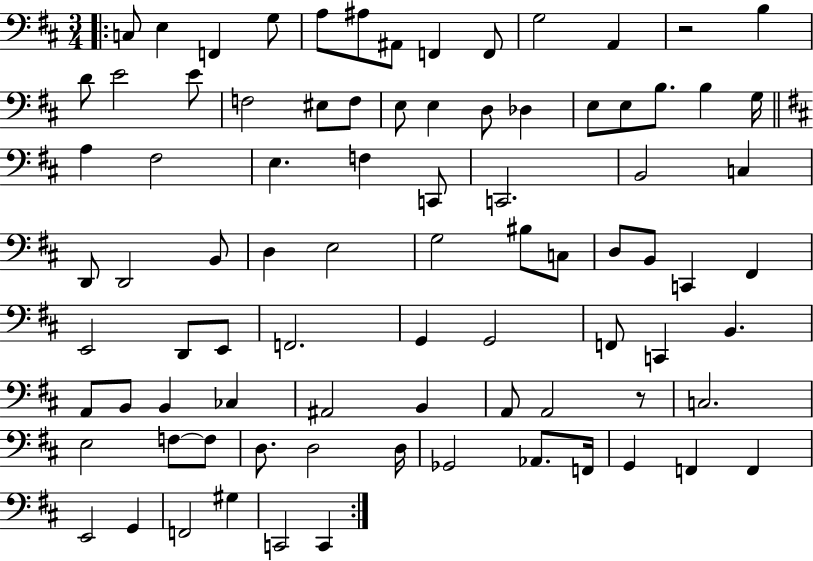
C3/e E3/q F2/q G3/e A3/e A#3/e A#2/e F2/q F2/e G3/h A2/q R/h B3/q D4/e E4/h E4/e F3/h E#3/e F3/e E3/e E3/q D3/e Db3/q E3/e E3/e B3/e. B3/q G3/s A3/q F#3/h E3/q. F3/q C2/e C2/h. B2/h C3/q D2/e D2/h B2/e D3/q E3/h G3/h B#3/e C3/e D3/e B2/e C2/q F#2/q E2/h D2/e E2/e F2/h. G2/q G2/h F2/e C2/q B2/q. A2/e B2/e B2/q Cb3/q A#2/h B2/q A2/e A2/h R/e C3/h. E3/h F3/e F3/e D3/e. D3/h D3/s Gb2/h Ab2/e. F2/s G2/q F2/q F2/q E2/h G2/q F2/h G#3/q C2/h C2/q